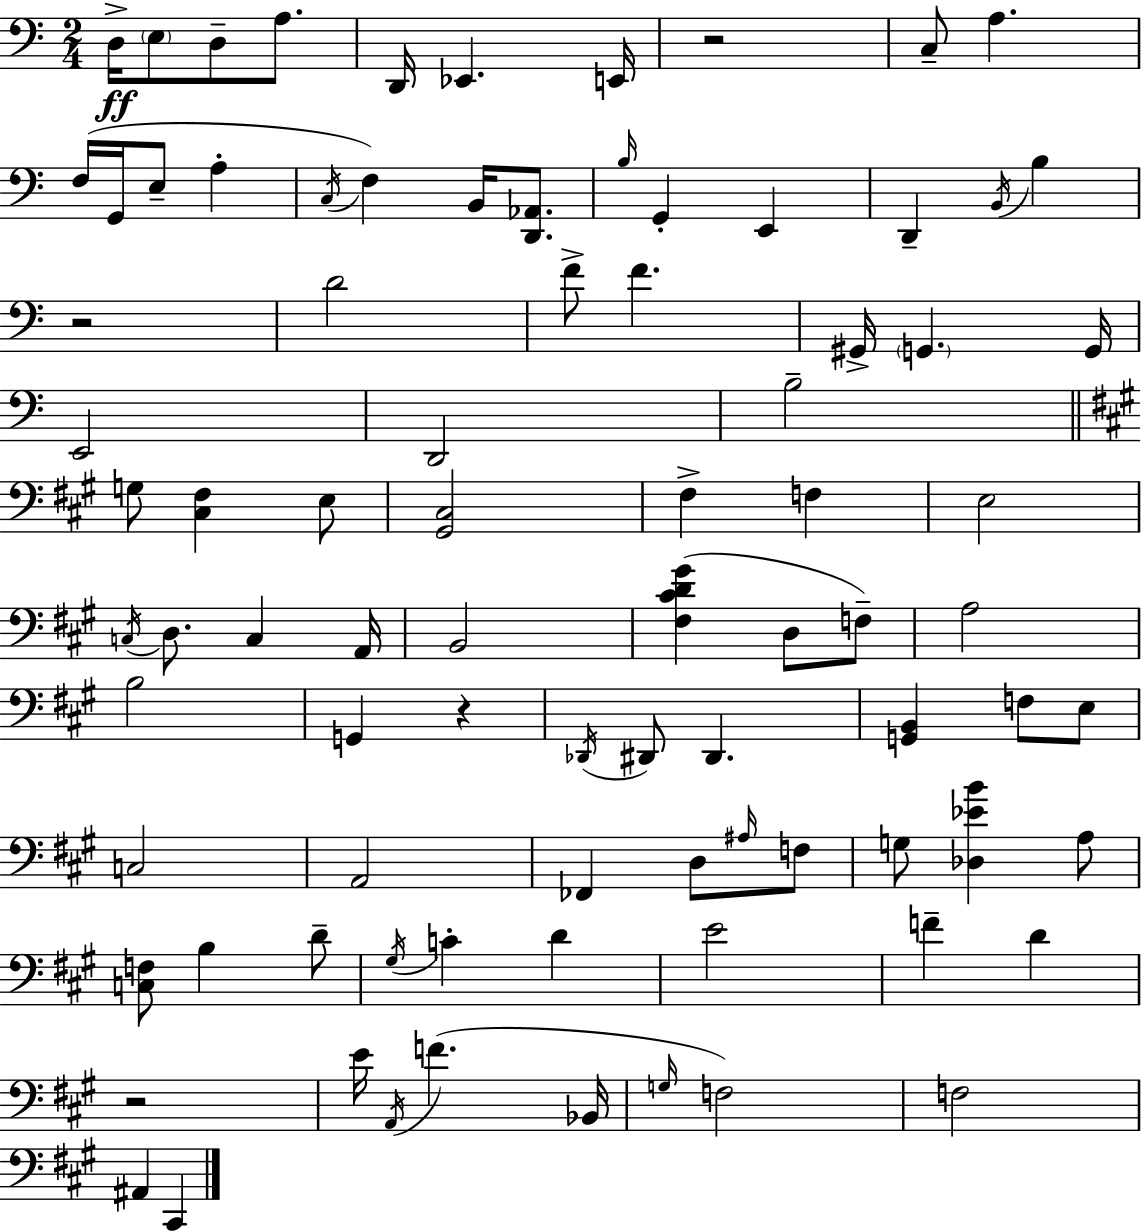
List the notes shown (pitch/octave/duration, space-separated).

D3/s E3/e D3/e A3/e. D2/s Eb2/q. E2/s R/h C3/e A3/q. F3/s G2/s E3/e A3/q {C3/s} F3/q B2/s [D2,Ab2]/e. {B3/s} G2/q E2/q D2/q {B2/s} B3/q R/h D4/h F4/e F4/q. G#2/s G2/q. G2/s E2/h D2/h B3/h G3/e [C#3,F#3]/q E3/e [G#2,C#3]/h F#3/q F3/q E3/h {C3/s} D3/e. C3/q A2/s B2/h [F#3,C#4,D4,G#4]/q D3/e F3/e A3/h B3/h G2/q R/q {Db2/s} D#2/e D#2/q. [G2,B2]/q F3/e E3/e C3/h A2/h Fb2/q D3/e {A#3/s} F3/e G3/e [Db3,Eb4,B4]/q A3/e [C3,F3]/e B3/q D4/e {G#3/s} C4/q D4/q E4/h F4/q D4/q R/h E4/s {A2/s} F4/q. Bb2/s {G3/s} F3/h F3/h A#2/q C#2/q